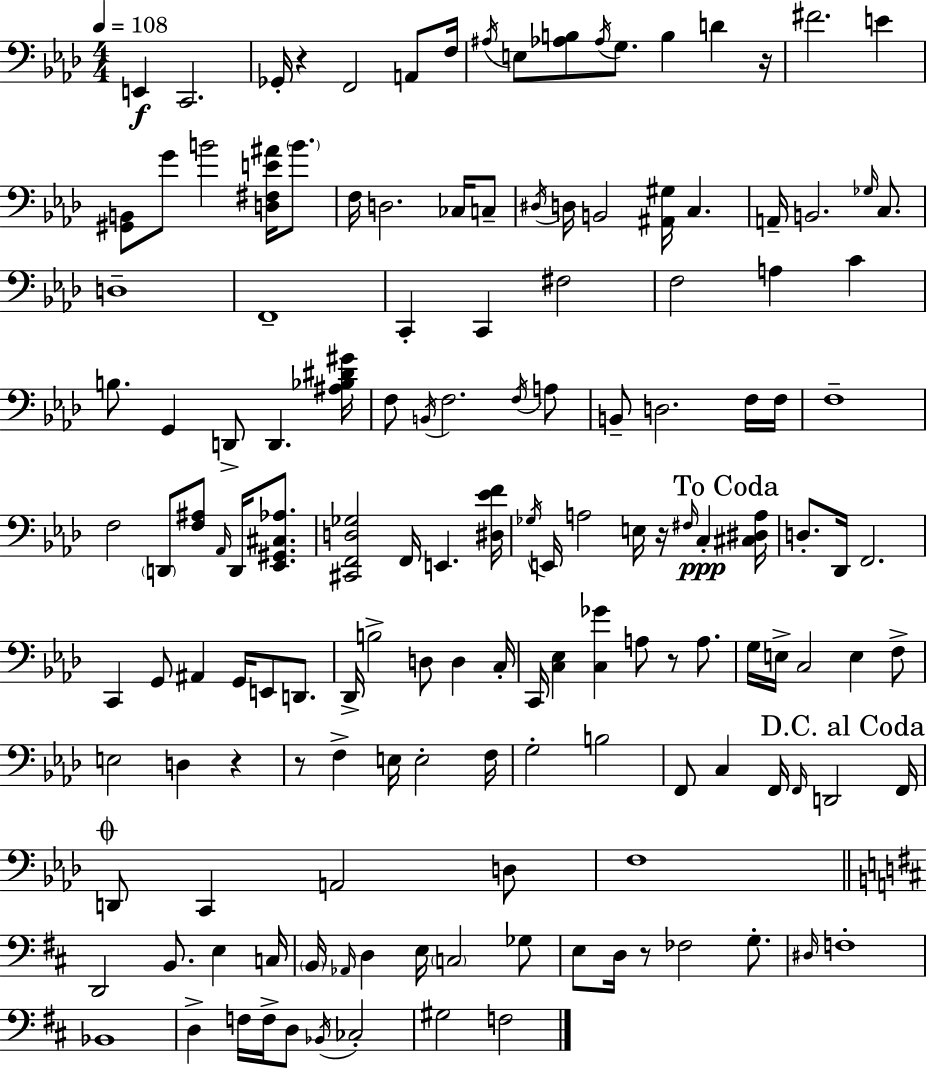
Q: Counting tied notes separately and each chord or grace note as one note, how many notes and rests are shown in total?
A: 148